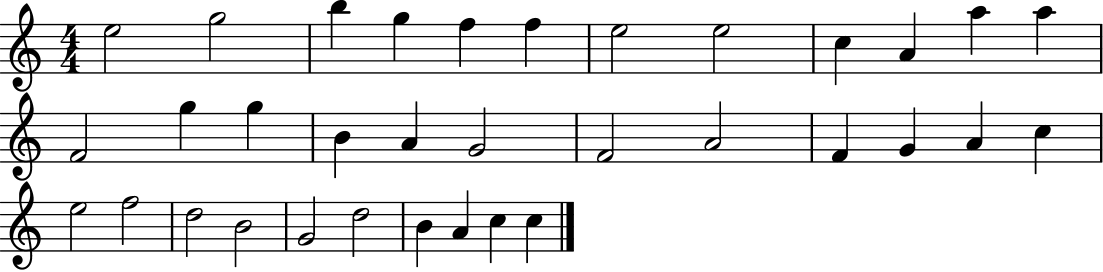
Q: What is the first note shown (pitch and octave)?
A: E5